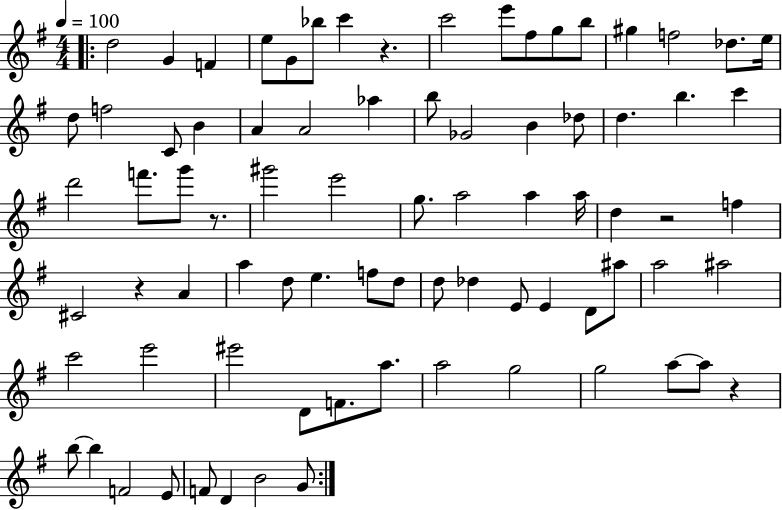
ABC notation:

X:1
T:
M:4/4
L:1/8
Q:1/4=100
K:G
|: d4 G2 =F2 | e G _b c'2 z3 | c'4 e' f g b | ^g2 =f4 _d3/2 e/2 |
d =f4 C B2 | A2 A4 _a2 | b _G4 B2 _d | d3 b3 c'2 |
d'4 =f'3/2 g' z3/2 | ^g'4 e'4 | g3/2 a4 a2 a/2 | d2 z4 =f2 |
^C4 z2 A2 | a2 d e3 =f d | d _d2 E E2 =D ^a | a4 ^a4 |
c'4 e'4 | ^e'4 D =F3/2 a3/2 | a4 g4 | g4 a- a z2 |
b- b2 =F4 E | =F D2 B4 G :|